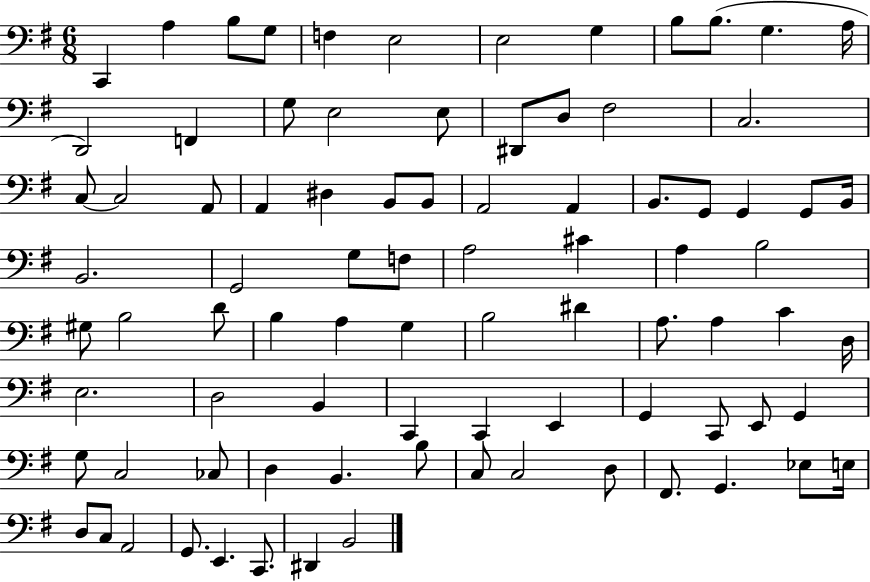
{
  \clef bass
  \numericTimeSignature
  \time 6/8
  \key g \major
  c,4 a4 b8 g8 | f4 e2 | e2 g4 | b8 b8.( g4. a16 | \break d,2) f,4 | g8 e2 e8 | dis,8 d8 fis2 | c2. | \break c8~ c2 a,8 | a,4 dis4 b,8 b,8 | a,2 a,4 | b,8. g,8 g,4 g,8 b,16 | \break b,2. | g,2 g8 f8 | a2 cis'4 | a4 b2 | \break gis8 b2 d'8 | b4 a4 g4 | b2 dis'4 | a8. a4 c'4 d16 | \break e2. | d2 b,4 | c,4 c,4 e,4 | g,4 c,8 e,8 g,4 | \break g8 c2 ces8 | d4 b,4. b8 | c8 c2 d8 | fis,8. g,4. ees8 e16 | \break d8 c8 a,2 | g,8. e,4. c,8. | dis,4 b,2 | \bar "|."
}